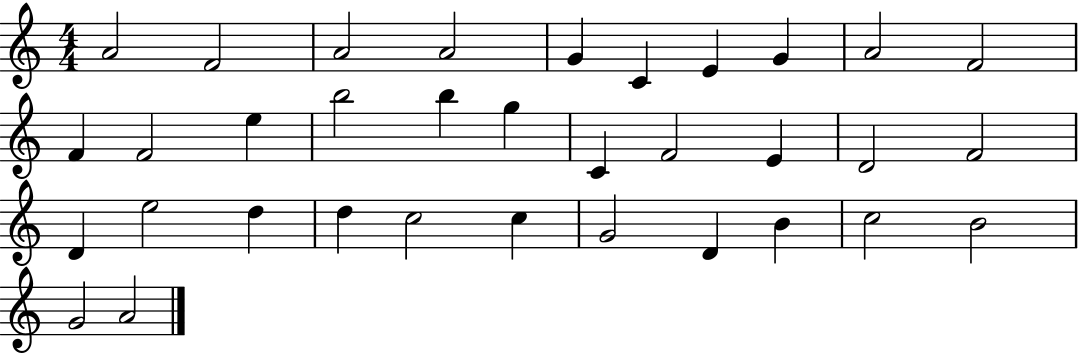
A4/h F4/h A4/h A4/h G4/q C4/q E4/q G4/q A4/h F4/h F4/q F4/h E5/q B5/h B5/q G5/q C4/q F4/h E4/q D4/h F4/h D4/q E5/h D5/q D5/q C5/h C5/q G4/h D4/q B4/q C5/h B4/h G4/h A4/h